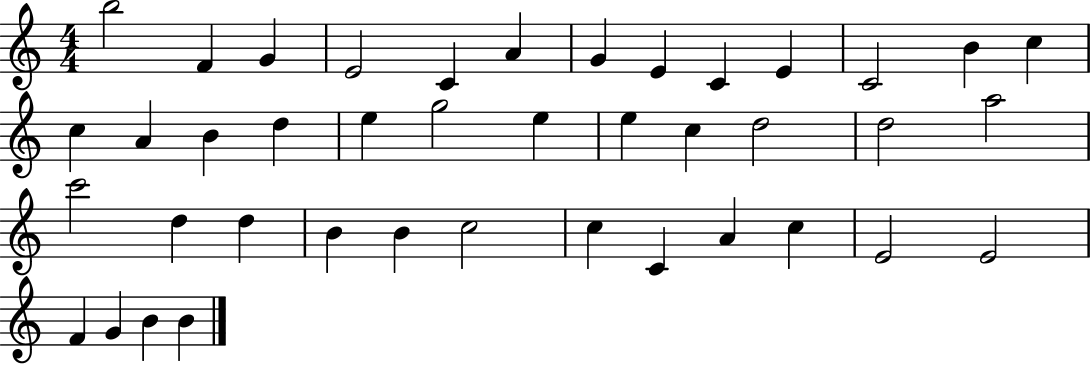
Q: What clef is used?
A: treble